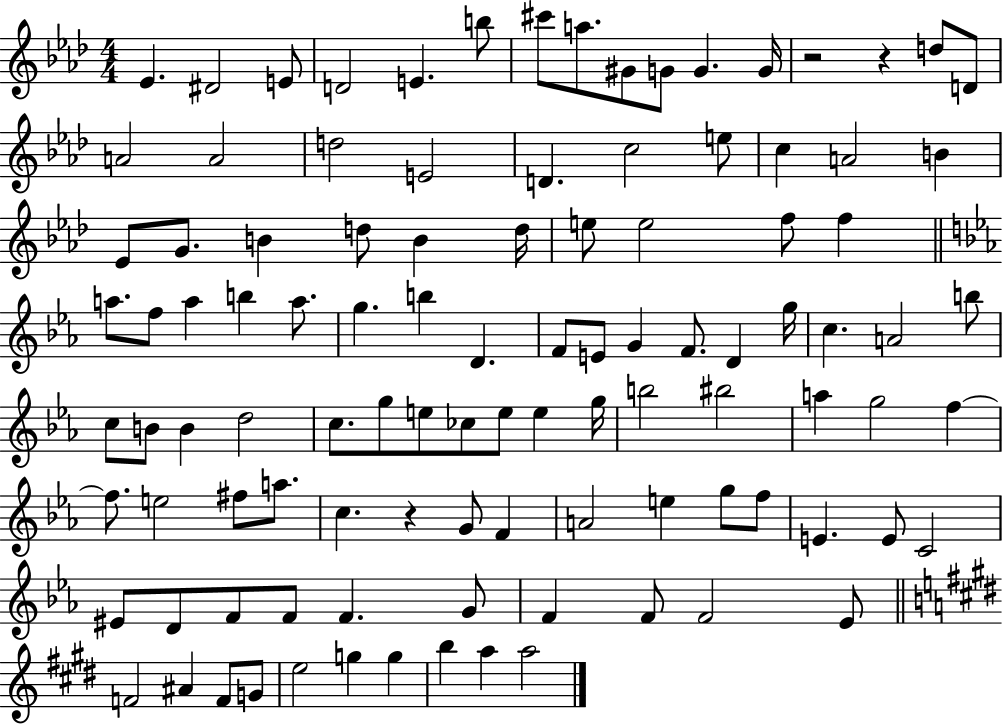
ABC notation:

X:1
T:
M:4/4
L:1/8
K:Ab
E3 ^D4 =E | =D4 =E3 =b | ^c' =a3/2 ^G =G =G3 =G/2 | z4 z2 =d =D |
=A4 =A4 | =d4 =E4 | =D3 c4 =e | c2 =A4 =B2 |
E G3/2 =B2 =d =B2 =d/2 | =e =e4 f f2 ||
K:Eb
=a3/2 f =a2 =b2 =a3/2 | g3 =b2 D3 | F =E G2 F3/2 D2 g/2 | c3 =A4 =b |
c =B =B2 d4 | c3/2 g =e _c =e =e2 g/2 | =b4 ^b4 | =a2 g4 f2- |
f3/2 =e4 ^f =a3/2 | c3 z2 G F2 | =A4 =e2 g f | =E3 =E C4 |
^E D F F F3 G | F2 F F4 E ||
K:E
=F4 ^A2 =F =G | e4 =g2 =g2 | b2 a2 a4 |]